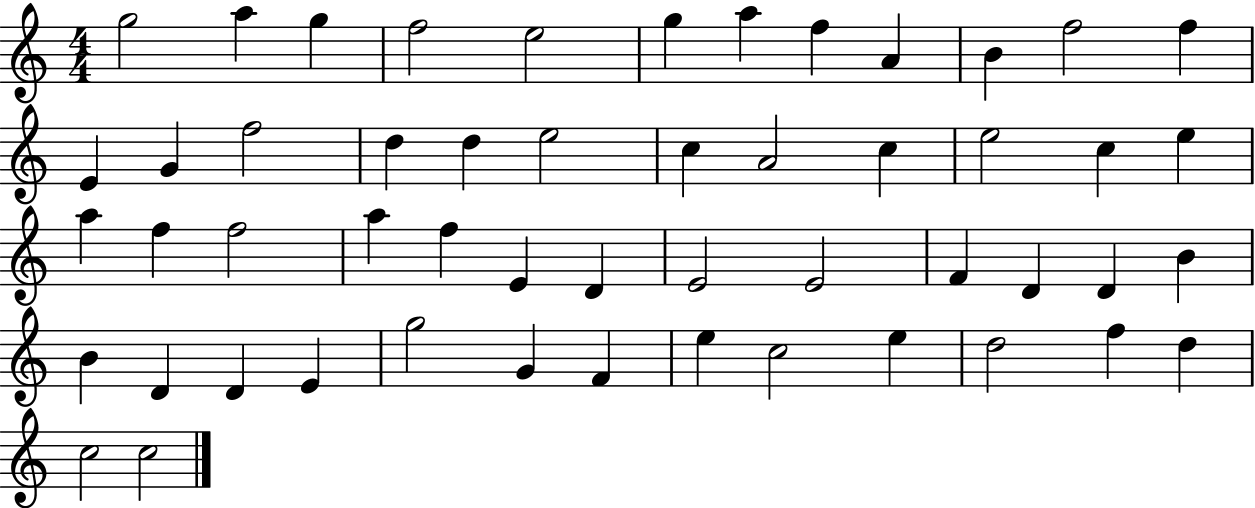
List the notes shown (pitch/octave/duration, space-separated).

G5/h A5/q G5/q F5/h E5/h G5/q A5/q F5/q A4/q B4/q F5/h F5/q E4/q G4/q F5/h D5/q D5/q E5/h C5/q A4/h C5/q E5/h C5/q E5/q A5/q F5/q F5/h A5/q F5/q E4/q D4/q E4/h E4/h F4/q D4/q D4/q B4/q B4/q D4/q D4/q E4/q G5/h G4/q F4/q E5/q C5/h E5/q D5/h F5/q D5/q C5/h C5/h